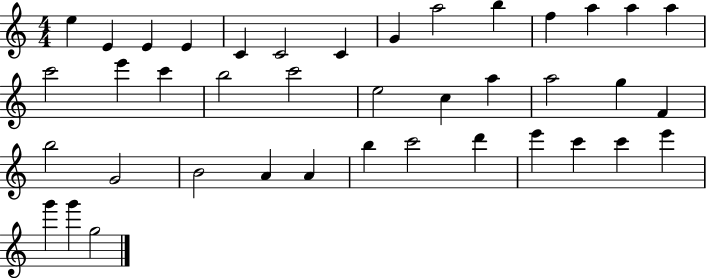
E5/q E4/q E4/q E4/q C4/q C4/h C4/q G4/q A5/h B5/q F5/q A5/q A5/q A5/q C6/h E6/q C6/q B5/h C6/h E5/h C5/q A5/q A5/h G5/q F4/q B5/h G4/h B4/h A4/q A4/q B5/q C6/h D6/q E6/q C6/q C6/q E6/q G6/q G6/q G5/h